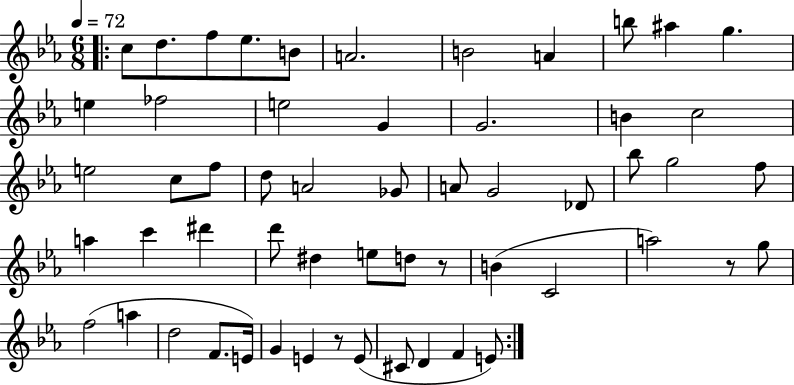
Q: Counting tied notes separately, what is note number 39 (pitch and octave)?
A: C4